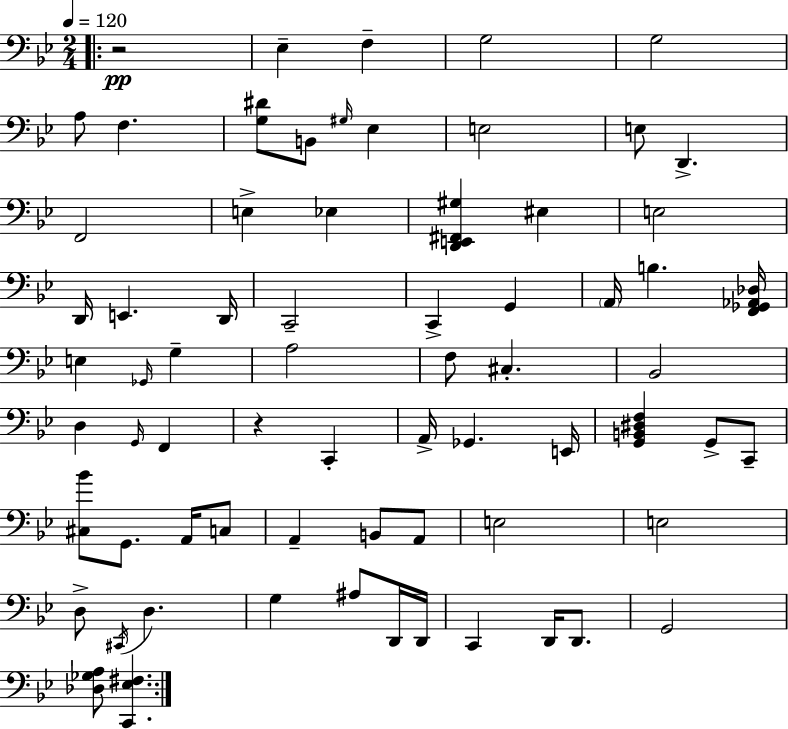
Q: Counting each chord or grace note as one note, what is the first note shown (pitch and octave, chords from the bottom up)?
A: Eb3